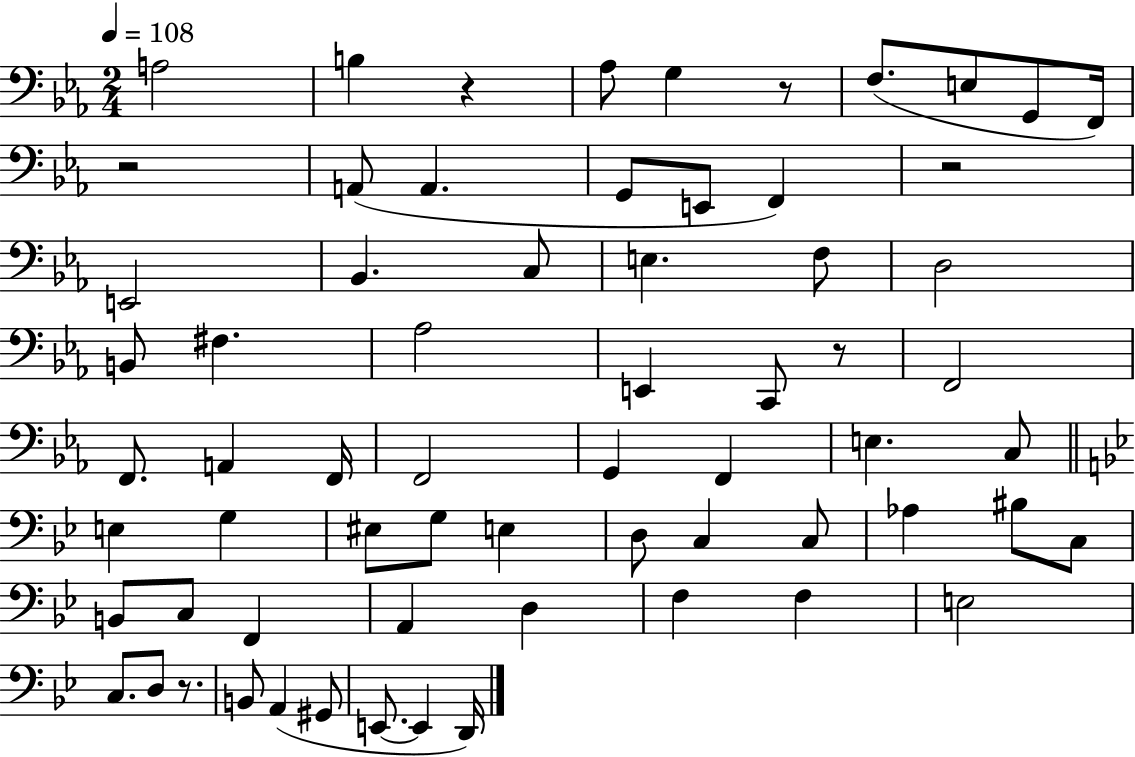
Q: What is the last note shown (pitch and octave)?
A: D2